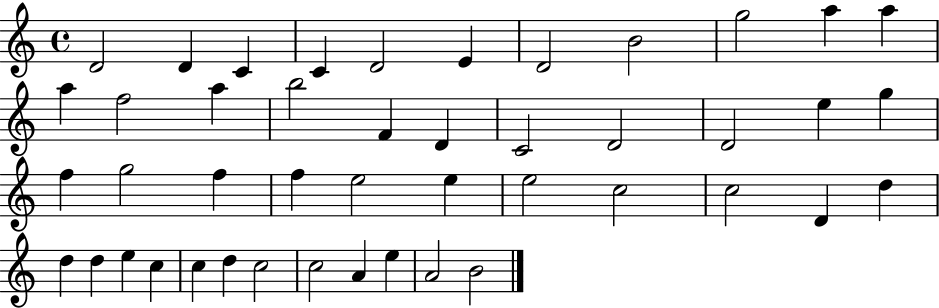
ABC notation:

X:1
T:
M:C
L:1/8
K:C
D4 D2 C2 | C2 D4 E2 | D4 B4 | g4 a2 a2 |
a2 f4 a2 | b4 F2 D2 | C4 D4 | D4 e2 g2 |
f2 g4 f2 | f2 e4 e2 | e4 c4 | c4 D2 d2 |
d2 d2 e2 c2 | c2 d2 c4 | c4 A2 e2 | A4 B4 |]